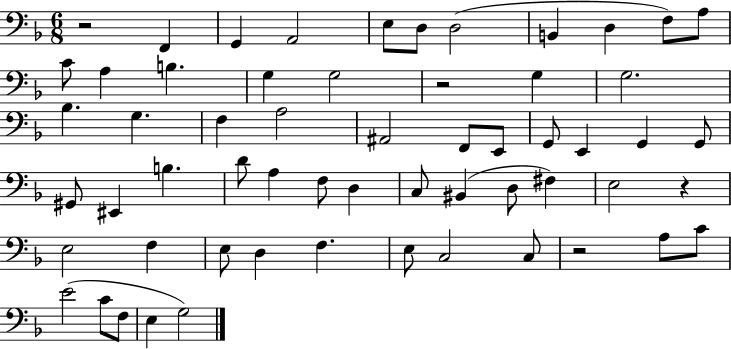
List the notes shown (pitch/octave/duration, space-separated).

R/h F2/q G2/q A2/h E3/e D3/e D3/h B2/q D3/q F3/e A3/e C4/e A3/q B3/q. G3/q G3/h R/h G3/q G3/h. Bb3/q. G3/q. F3/q A3/h A#2/h F2/e E2/e G2/e E2/q G2/q G2/e G#2/e E#2/q B3/q. D4/e A3/q F3/e D3/q C3/e B#2/q D3/e F#3/q E3/h R/q E3/h F3/q E3/e D3/q F3/q. E3/e C3/h C3/e R/h A3/e C4/e E4/h C4/e F3/e E3/q G3/h